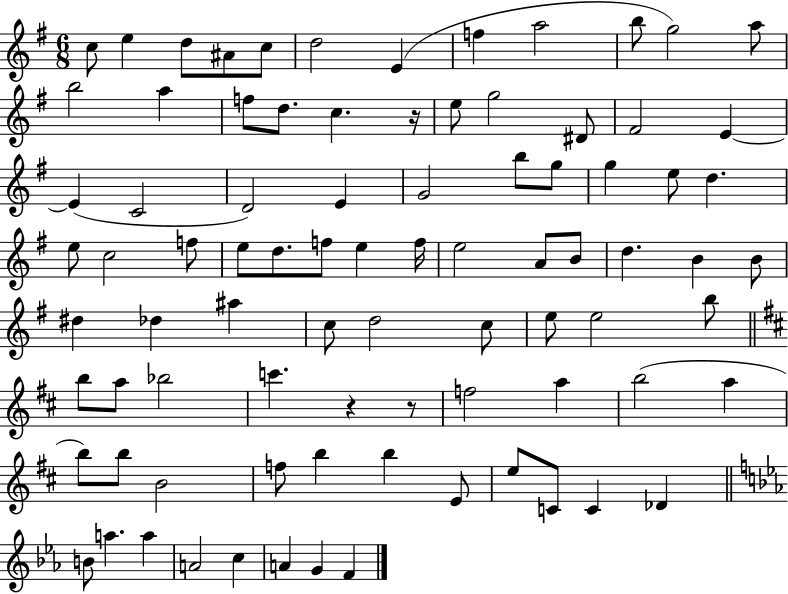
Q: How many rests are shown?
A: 3